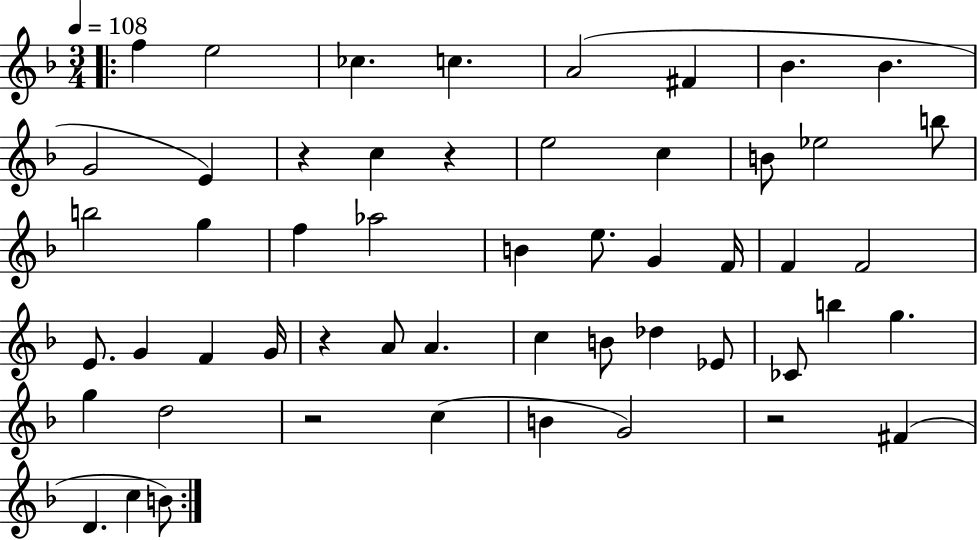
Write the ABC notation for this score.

X:1
T:
M:3/4
L:1/8
Q:1/4=108
K:F
|: f2 e4 | _c3 =c3 | (A4 ^F2 | B3 B3 |
G4 E2) | z2 c2 z2 | e4 c2 | =B _e4 =b |
=b4 g2 | f2 _a4 | =B2 e3/2 G2 F/2 | F2 F4 |
E3/2 G2 F2 G/2 | z2 A A3 | c2 =B _d2 _E | _C =b2 g3 |
g2 d4 | z4 (c2 | =B2 G4) | z4 (^F2 |
D3 c2 =B) :|